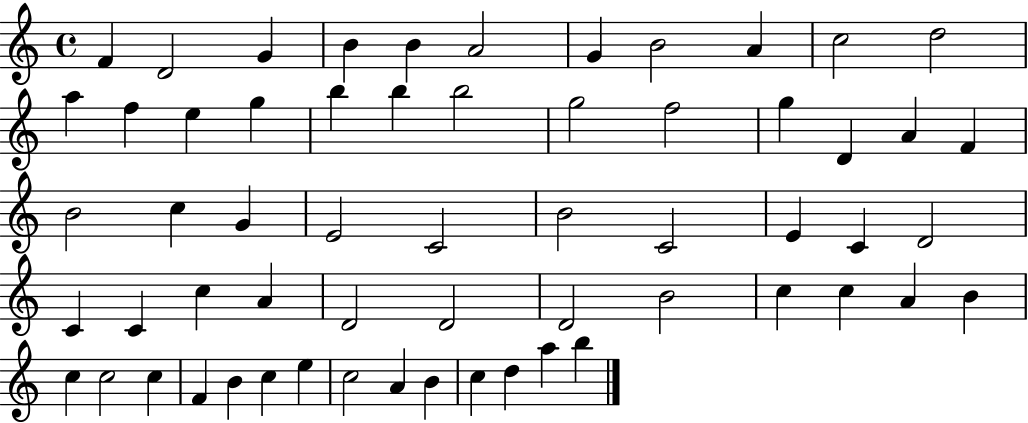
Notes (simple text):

F4/q D4/h G4/q B4/q B4/q A4/h G4/q B4/h A4/q C5/h D5/h A5/q F5/q E5/q G5/q B5/q B5/q B5/h G5/h F5/h G5/q D4/q A4/q F4/q B4/h C5/q G4/q E4/h C4/h B4/h C4/h E4/q C4/q D4/h C4/q C4/q C5/q A4/q D4/h D4/h D4/h B4/h C5/q C5/q A4/q B4/q C5/q C5/h C5/q F4/q B4/q C5/q E5/q C5/h A4/q B4/q C5/q D5/q A5/q B5/q